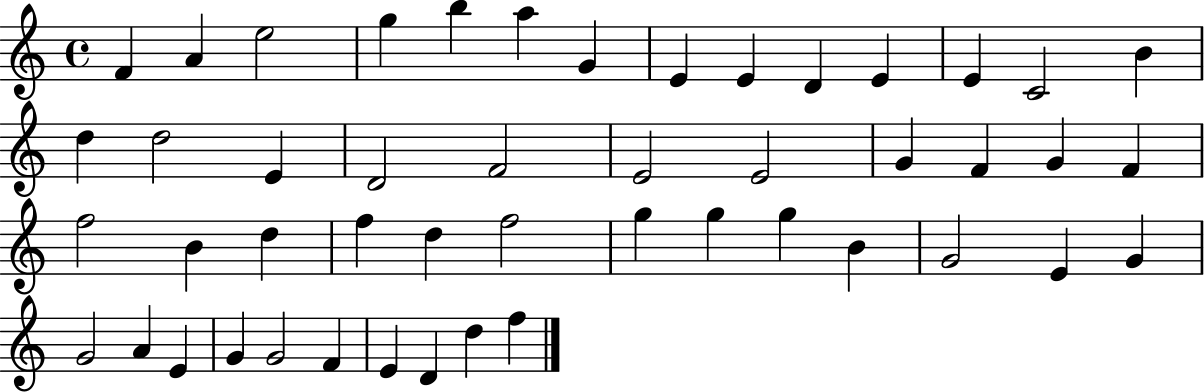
F4/q A4/q E5/h G5/q B5/q A5/q G4/q E4/q E4/q D4/q E4/q E4/q C4/h B4/q D5/q D5/h E4/q D4/h F4/h E4/h E4/h G4/q F4/q G4/q F4/q F5/h B4/q D5/q F5/q D5/q F5/h G5/q G5/q G5/q B4/q G4/h E4/q G4/q G4/h A4/q E4/q G4/q G4/h F4/q E4/q D4/q D5/q F5/q